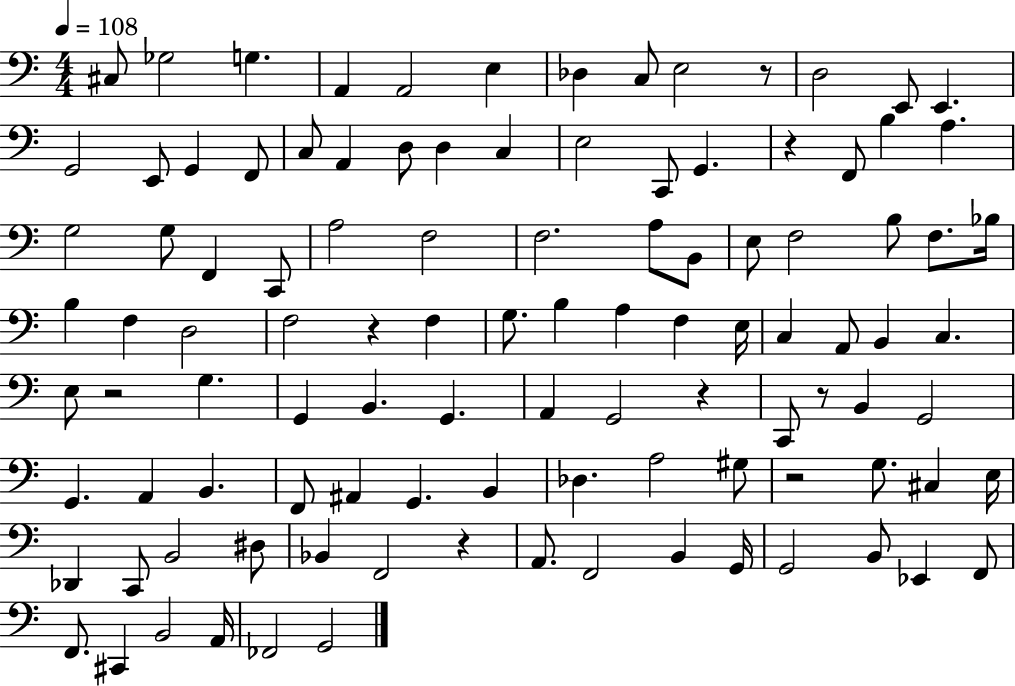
X:1
T:
M:4/4
L:1/8
Q:1/4=108
K:C clef=bass
^C, _G,4 =G,3 | A,,2 A,,4 E,2 | _D,2 C, E,4 z | D,4 E,, E,,3 |
G,,4 E,, G,,2 F,, | C, A,,2 D, D,2 C,2 | E,4 C,, G,,3 | z2 F,, B,2 A,3 |
G,4 G, F,,2 C,, | A,4 F,4 | F,6 A, B,, | E, F,4 B, F,3/2 _B,/2 |
B,2 F,2 D,4 | F,4 z2 F,2 | G,3/2 B,2 A,2 F,2 E,/2 | C,2 A,, B,,2 C,3 |
E, z4 G,3 | G,,2 B,,3 G,,3 | A,,2 G,,4 z2 | C,, z B,,2 G,,4 |
G,,3 A,,2 B,,3 | F,, ^A,,2 G,,3 B,,2 | _D,3 A,4 ^G, | z4 G,3/2 ^C,2 E,/2 |
_D,,2 C,, B,,4 ^D, | _B,,2 F,,4 z2 | A,,3/2 F,,4 B,,2 G,,/2 | G,,4 B,, _E,,2 F,, |
F,,3/2 ^C,,2 B,,4 A,,/2 | _F,,4 G,,4 |]